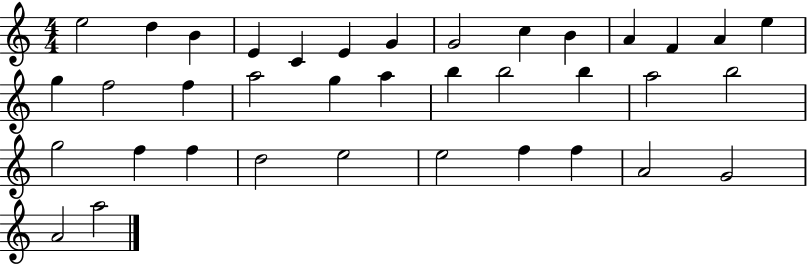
X:1
T:
M:4/4
L:1/8
K:C
e4 d2 B2 | E2 C2 E2 G2 | G4 c2 B2 | A2 F2 A2 e2 |
g2 f4 f2 | a4 g2 a2 | b2 b4 b2 | a4 b4 |
g4 f2 f2 | d4 e4 | e4 f2 f2 | A4 G4 |
A4 a4 |]